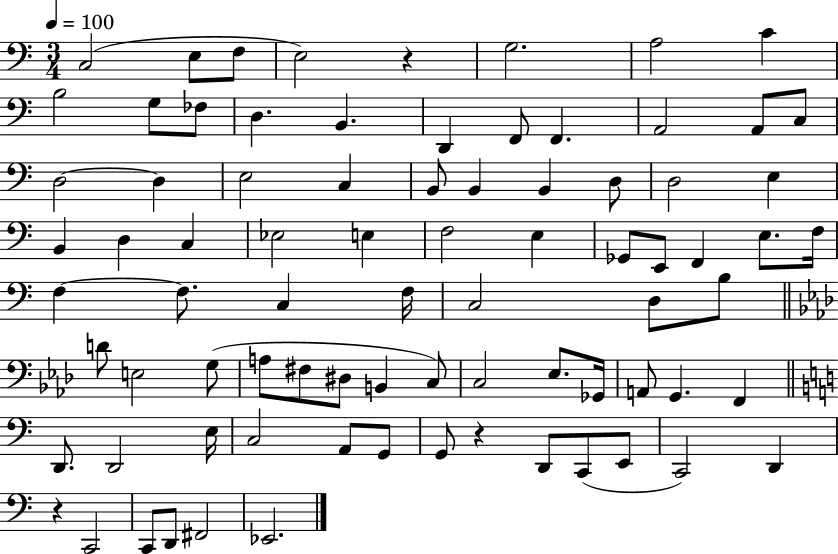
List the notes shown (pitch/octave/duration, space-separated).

C3/h E3/e F3/e E3/h R/q G3/h. A3/h C4/q B3/h G3/e Fb3/e D3/q. B2/q. D2/q F2/e F2/q. A2/h A2/e C3/e D3/h D3/q E3/h C3/q B2/e B2/q B2/q D3/e D3/h E3/q B2/q D3/q C3/q Eb3/h E3/q F3/h E3/q Gb2/e E2/e F2/q E3/e. F3/s F3/q F3/e. C3/q F3/s C3/h D3/e B3/e D4/e E3/h G3/e A3/e F#3/e D#3/e B2/q C3/e C3/h Eb3/e. Gb2/s A2/e G2/q. F2/q D2/e. D2/h E3/s C3/h A2/e G2/e G2/e R/q D2/e C2/e E2/e C2/h D2/q R/q C2/h C2/e D2/e F#2/h Eb2/h.